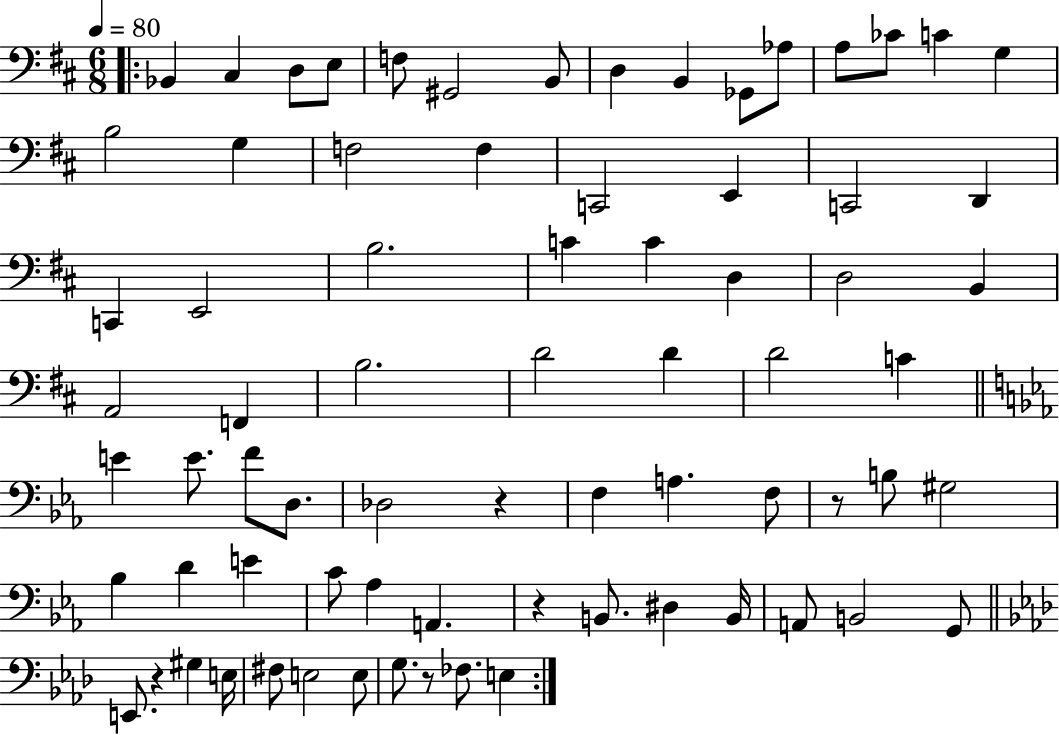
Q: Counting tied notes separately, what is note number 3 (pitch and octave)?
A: D3